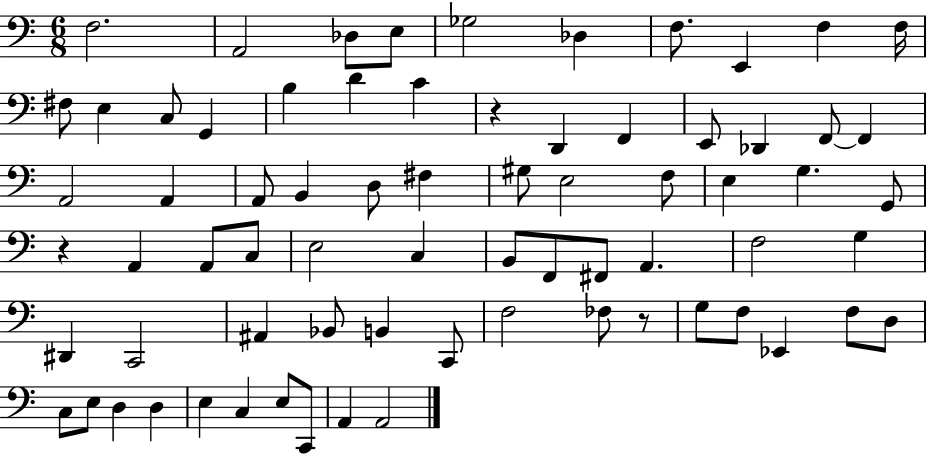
X:1
T:
M:6/8
L:1/8
K:C clef=bass
F,6 | A,,4 _D, E, | _G,4 _D,2 | F,3/2 E,,2 F,2 F,/2 |
^F, E,2 C, G,,2 | B,2 D2 C2 | z2 D,,2 F,,2 | E,, _D,,2 F,,- F,,2 |
A,,4 A,,2 | A,, B,,2 D, ^F,2 | ^G, E,4 F, | E,2 G,3 G,, |
z2 A,,2 A,, C, | E,4 C,2 | B,, F,, ^F,, A,,3 | F,4 G,2 |
^D,,2 C,,4 | ^A,,2 _B,, =B,,2 C,, | F,4 _F, z | G, F, _E,,2 F, D, |
C, E, D,2 D,2 | E,2 C,2 E, C,, | A,,2 A,,4 |]